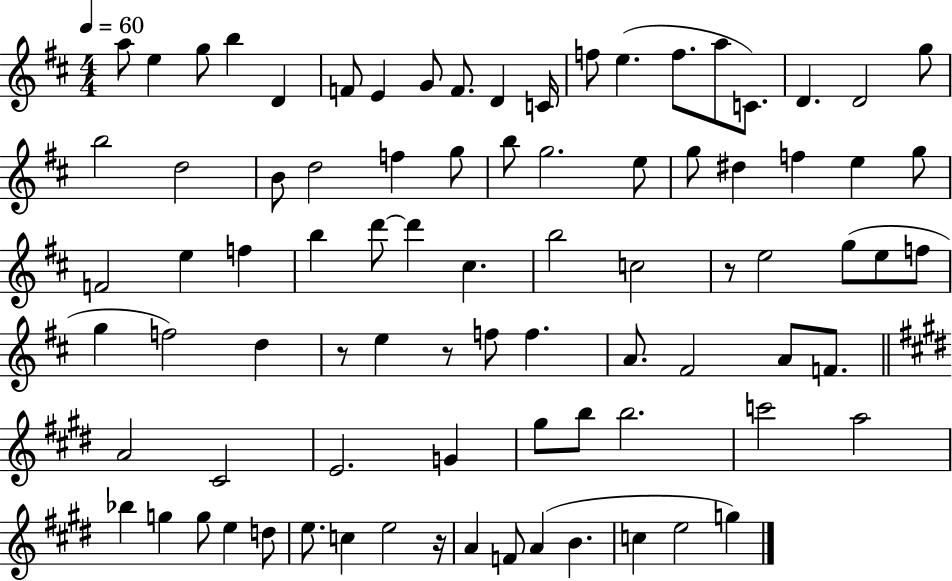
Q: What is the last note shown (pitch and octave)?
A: G5